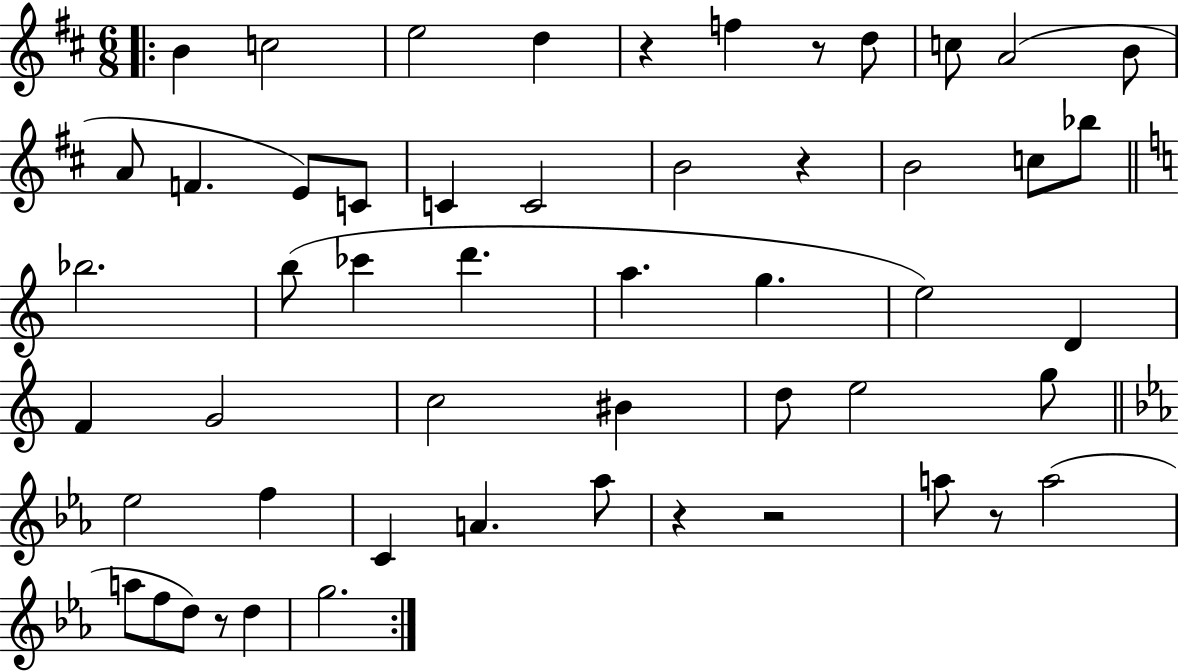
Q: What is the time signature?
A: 6/8